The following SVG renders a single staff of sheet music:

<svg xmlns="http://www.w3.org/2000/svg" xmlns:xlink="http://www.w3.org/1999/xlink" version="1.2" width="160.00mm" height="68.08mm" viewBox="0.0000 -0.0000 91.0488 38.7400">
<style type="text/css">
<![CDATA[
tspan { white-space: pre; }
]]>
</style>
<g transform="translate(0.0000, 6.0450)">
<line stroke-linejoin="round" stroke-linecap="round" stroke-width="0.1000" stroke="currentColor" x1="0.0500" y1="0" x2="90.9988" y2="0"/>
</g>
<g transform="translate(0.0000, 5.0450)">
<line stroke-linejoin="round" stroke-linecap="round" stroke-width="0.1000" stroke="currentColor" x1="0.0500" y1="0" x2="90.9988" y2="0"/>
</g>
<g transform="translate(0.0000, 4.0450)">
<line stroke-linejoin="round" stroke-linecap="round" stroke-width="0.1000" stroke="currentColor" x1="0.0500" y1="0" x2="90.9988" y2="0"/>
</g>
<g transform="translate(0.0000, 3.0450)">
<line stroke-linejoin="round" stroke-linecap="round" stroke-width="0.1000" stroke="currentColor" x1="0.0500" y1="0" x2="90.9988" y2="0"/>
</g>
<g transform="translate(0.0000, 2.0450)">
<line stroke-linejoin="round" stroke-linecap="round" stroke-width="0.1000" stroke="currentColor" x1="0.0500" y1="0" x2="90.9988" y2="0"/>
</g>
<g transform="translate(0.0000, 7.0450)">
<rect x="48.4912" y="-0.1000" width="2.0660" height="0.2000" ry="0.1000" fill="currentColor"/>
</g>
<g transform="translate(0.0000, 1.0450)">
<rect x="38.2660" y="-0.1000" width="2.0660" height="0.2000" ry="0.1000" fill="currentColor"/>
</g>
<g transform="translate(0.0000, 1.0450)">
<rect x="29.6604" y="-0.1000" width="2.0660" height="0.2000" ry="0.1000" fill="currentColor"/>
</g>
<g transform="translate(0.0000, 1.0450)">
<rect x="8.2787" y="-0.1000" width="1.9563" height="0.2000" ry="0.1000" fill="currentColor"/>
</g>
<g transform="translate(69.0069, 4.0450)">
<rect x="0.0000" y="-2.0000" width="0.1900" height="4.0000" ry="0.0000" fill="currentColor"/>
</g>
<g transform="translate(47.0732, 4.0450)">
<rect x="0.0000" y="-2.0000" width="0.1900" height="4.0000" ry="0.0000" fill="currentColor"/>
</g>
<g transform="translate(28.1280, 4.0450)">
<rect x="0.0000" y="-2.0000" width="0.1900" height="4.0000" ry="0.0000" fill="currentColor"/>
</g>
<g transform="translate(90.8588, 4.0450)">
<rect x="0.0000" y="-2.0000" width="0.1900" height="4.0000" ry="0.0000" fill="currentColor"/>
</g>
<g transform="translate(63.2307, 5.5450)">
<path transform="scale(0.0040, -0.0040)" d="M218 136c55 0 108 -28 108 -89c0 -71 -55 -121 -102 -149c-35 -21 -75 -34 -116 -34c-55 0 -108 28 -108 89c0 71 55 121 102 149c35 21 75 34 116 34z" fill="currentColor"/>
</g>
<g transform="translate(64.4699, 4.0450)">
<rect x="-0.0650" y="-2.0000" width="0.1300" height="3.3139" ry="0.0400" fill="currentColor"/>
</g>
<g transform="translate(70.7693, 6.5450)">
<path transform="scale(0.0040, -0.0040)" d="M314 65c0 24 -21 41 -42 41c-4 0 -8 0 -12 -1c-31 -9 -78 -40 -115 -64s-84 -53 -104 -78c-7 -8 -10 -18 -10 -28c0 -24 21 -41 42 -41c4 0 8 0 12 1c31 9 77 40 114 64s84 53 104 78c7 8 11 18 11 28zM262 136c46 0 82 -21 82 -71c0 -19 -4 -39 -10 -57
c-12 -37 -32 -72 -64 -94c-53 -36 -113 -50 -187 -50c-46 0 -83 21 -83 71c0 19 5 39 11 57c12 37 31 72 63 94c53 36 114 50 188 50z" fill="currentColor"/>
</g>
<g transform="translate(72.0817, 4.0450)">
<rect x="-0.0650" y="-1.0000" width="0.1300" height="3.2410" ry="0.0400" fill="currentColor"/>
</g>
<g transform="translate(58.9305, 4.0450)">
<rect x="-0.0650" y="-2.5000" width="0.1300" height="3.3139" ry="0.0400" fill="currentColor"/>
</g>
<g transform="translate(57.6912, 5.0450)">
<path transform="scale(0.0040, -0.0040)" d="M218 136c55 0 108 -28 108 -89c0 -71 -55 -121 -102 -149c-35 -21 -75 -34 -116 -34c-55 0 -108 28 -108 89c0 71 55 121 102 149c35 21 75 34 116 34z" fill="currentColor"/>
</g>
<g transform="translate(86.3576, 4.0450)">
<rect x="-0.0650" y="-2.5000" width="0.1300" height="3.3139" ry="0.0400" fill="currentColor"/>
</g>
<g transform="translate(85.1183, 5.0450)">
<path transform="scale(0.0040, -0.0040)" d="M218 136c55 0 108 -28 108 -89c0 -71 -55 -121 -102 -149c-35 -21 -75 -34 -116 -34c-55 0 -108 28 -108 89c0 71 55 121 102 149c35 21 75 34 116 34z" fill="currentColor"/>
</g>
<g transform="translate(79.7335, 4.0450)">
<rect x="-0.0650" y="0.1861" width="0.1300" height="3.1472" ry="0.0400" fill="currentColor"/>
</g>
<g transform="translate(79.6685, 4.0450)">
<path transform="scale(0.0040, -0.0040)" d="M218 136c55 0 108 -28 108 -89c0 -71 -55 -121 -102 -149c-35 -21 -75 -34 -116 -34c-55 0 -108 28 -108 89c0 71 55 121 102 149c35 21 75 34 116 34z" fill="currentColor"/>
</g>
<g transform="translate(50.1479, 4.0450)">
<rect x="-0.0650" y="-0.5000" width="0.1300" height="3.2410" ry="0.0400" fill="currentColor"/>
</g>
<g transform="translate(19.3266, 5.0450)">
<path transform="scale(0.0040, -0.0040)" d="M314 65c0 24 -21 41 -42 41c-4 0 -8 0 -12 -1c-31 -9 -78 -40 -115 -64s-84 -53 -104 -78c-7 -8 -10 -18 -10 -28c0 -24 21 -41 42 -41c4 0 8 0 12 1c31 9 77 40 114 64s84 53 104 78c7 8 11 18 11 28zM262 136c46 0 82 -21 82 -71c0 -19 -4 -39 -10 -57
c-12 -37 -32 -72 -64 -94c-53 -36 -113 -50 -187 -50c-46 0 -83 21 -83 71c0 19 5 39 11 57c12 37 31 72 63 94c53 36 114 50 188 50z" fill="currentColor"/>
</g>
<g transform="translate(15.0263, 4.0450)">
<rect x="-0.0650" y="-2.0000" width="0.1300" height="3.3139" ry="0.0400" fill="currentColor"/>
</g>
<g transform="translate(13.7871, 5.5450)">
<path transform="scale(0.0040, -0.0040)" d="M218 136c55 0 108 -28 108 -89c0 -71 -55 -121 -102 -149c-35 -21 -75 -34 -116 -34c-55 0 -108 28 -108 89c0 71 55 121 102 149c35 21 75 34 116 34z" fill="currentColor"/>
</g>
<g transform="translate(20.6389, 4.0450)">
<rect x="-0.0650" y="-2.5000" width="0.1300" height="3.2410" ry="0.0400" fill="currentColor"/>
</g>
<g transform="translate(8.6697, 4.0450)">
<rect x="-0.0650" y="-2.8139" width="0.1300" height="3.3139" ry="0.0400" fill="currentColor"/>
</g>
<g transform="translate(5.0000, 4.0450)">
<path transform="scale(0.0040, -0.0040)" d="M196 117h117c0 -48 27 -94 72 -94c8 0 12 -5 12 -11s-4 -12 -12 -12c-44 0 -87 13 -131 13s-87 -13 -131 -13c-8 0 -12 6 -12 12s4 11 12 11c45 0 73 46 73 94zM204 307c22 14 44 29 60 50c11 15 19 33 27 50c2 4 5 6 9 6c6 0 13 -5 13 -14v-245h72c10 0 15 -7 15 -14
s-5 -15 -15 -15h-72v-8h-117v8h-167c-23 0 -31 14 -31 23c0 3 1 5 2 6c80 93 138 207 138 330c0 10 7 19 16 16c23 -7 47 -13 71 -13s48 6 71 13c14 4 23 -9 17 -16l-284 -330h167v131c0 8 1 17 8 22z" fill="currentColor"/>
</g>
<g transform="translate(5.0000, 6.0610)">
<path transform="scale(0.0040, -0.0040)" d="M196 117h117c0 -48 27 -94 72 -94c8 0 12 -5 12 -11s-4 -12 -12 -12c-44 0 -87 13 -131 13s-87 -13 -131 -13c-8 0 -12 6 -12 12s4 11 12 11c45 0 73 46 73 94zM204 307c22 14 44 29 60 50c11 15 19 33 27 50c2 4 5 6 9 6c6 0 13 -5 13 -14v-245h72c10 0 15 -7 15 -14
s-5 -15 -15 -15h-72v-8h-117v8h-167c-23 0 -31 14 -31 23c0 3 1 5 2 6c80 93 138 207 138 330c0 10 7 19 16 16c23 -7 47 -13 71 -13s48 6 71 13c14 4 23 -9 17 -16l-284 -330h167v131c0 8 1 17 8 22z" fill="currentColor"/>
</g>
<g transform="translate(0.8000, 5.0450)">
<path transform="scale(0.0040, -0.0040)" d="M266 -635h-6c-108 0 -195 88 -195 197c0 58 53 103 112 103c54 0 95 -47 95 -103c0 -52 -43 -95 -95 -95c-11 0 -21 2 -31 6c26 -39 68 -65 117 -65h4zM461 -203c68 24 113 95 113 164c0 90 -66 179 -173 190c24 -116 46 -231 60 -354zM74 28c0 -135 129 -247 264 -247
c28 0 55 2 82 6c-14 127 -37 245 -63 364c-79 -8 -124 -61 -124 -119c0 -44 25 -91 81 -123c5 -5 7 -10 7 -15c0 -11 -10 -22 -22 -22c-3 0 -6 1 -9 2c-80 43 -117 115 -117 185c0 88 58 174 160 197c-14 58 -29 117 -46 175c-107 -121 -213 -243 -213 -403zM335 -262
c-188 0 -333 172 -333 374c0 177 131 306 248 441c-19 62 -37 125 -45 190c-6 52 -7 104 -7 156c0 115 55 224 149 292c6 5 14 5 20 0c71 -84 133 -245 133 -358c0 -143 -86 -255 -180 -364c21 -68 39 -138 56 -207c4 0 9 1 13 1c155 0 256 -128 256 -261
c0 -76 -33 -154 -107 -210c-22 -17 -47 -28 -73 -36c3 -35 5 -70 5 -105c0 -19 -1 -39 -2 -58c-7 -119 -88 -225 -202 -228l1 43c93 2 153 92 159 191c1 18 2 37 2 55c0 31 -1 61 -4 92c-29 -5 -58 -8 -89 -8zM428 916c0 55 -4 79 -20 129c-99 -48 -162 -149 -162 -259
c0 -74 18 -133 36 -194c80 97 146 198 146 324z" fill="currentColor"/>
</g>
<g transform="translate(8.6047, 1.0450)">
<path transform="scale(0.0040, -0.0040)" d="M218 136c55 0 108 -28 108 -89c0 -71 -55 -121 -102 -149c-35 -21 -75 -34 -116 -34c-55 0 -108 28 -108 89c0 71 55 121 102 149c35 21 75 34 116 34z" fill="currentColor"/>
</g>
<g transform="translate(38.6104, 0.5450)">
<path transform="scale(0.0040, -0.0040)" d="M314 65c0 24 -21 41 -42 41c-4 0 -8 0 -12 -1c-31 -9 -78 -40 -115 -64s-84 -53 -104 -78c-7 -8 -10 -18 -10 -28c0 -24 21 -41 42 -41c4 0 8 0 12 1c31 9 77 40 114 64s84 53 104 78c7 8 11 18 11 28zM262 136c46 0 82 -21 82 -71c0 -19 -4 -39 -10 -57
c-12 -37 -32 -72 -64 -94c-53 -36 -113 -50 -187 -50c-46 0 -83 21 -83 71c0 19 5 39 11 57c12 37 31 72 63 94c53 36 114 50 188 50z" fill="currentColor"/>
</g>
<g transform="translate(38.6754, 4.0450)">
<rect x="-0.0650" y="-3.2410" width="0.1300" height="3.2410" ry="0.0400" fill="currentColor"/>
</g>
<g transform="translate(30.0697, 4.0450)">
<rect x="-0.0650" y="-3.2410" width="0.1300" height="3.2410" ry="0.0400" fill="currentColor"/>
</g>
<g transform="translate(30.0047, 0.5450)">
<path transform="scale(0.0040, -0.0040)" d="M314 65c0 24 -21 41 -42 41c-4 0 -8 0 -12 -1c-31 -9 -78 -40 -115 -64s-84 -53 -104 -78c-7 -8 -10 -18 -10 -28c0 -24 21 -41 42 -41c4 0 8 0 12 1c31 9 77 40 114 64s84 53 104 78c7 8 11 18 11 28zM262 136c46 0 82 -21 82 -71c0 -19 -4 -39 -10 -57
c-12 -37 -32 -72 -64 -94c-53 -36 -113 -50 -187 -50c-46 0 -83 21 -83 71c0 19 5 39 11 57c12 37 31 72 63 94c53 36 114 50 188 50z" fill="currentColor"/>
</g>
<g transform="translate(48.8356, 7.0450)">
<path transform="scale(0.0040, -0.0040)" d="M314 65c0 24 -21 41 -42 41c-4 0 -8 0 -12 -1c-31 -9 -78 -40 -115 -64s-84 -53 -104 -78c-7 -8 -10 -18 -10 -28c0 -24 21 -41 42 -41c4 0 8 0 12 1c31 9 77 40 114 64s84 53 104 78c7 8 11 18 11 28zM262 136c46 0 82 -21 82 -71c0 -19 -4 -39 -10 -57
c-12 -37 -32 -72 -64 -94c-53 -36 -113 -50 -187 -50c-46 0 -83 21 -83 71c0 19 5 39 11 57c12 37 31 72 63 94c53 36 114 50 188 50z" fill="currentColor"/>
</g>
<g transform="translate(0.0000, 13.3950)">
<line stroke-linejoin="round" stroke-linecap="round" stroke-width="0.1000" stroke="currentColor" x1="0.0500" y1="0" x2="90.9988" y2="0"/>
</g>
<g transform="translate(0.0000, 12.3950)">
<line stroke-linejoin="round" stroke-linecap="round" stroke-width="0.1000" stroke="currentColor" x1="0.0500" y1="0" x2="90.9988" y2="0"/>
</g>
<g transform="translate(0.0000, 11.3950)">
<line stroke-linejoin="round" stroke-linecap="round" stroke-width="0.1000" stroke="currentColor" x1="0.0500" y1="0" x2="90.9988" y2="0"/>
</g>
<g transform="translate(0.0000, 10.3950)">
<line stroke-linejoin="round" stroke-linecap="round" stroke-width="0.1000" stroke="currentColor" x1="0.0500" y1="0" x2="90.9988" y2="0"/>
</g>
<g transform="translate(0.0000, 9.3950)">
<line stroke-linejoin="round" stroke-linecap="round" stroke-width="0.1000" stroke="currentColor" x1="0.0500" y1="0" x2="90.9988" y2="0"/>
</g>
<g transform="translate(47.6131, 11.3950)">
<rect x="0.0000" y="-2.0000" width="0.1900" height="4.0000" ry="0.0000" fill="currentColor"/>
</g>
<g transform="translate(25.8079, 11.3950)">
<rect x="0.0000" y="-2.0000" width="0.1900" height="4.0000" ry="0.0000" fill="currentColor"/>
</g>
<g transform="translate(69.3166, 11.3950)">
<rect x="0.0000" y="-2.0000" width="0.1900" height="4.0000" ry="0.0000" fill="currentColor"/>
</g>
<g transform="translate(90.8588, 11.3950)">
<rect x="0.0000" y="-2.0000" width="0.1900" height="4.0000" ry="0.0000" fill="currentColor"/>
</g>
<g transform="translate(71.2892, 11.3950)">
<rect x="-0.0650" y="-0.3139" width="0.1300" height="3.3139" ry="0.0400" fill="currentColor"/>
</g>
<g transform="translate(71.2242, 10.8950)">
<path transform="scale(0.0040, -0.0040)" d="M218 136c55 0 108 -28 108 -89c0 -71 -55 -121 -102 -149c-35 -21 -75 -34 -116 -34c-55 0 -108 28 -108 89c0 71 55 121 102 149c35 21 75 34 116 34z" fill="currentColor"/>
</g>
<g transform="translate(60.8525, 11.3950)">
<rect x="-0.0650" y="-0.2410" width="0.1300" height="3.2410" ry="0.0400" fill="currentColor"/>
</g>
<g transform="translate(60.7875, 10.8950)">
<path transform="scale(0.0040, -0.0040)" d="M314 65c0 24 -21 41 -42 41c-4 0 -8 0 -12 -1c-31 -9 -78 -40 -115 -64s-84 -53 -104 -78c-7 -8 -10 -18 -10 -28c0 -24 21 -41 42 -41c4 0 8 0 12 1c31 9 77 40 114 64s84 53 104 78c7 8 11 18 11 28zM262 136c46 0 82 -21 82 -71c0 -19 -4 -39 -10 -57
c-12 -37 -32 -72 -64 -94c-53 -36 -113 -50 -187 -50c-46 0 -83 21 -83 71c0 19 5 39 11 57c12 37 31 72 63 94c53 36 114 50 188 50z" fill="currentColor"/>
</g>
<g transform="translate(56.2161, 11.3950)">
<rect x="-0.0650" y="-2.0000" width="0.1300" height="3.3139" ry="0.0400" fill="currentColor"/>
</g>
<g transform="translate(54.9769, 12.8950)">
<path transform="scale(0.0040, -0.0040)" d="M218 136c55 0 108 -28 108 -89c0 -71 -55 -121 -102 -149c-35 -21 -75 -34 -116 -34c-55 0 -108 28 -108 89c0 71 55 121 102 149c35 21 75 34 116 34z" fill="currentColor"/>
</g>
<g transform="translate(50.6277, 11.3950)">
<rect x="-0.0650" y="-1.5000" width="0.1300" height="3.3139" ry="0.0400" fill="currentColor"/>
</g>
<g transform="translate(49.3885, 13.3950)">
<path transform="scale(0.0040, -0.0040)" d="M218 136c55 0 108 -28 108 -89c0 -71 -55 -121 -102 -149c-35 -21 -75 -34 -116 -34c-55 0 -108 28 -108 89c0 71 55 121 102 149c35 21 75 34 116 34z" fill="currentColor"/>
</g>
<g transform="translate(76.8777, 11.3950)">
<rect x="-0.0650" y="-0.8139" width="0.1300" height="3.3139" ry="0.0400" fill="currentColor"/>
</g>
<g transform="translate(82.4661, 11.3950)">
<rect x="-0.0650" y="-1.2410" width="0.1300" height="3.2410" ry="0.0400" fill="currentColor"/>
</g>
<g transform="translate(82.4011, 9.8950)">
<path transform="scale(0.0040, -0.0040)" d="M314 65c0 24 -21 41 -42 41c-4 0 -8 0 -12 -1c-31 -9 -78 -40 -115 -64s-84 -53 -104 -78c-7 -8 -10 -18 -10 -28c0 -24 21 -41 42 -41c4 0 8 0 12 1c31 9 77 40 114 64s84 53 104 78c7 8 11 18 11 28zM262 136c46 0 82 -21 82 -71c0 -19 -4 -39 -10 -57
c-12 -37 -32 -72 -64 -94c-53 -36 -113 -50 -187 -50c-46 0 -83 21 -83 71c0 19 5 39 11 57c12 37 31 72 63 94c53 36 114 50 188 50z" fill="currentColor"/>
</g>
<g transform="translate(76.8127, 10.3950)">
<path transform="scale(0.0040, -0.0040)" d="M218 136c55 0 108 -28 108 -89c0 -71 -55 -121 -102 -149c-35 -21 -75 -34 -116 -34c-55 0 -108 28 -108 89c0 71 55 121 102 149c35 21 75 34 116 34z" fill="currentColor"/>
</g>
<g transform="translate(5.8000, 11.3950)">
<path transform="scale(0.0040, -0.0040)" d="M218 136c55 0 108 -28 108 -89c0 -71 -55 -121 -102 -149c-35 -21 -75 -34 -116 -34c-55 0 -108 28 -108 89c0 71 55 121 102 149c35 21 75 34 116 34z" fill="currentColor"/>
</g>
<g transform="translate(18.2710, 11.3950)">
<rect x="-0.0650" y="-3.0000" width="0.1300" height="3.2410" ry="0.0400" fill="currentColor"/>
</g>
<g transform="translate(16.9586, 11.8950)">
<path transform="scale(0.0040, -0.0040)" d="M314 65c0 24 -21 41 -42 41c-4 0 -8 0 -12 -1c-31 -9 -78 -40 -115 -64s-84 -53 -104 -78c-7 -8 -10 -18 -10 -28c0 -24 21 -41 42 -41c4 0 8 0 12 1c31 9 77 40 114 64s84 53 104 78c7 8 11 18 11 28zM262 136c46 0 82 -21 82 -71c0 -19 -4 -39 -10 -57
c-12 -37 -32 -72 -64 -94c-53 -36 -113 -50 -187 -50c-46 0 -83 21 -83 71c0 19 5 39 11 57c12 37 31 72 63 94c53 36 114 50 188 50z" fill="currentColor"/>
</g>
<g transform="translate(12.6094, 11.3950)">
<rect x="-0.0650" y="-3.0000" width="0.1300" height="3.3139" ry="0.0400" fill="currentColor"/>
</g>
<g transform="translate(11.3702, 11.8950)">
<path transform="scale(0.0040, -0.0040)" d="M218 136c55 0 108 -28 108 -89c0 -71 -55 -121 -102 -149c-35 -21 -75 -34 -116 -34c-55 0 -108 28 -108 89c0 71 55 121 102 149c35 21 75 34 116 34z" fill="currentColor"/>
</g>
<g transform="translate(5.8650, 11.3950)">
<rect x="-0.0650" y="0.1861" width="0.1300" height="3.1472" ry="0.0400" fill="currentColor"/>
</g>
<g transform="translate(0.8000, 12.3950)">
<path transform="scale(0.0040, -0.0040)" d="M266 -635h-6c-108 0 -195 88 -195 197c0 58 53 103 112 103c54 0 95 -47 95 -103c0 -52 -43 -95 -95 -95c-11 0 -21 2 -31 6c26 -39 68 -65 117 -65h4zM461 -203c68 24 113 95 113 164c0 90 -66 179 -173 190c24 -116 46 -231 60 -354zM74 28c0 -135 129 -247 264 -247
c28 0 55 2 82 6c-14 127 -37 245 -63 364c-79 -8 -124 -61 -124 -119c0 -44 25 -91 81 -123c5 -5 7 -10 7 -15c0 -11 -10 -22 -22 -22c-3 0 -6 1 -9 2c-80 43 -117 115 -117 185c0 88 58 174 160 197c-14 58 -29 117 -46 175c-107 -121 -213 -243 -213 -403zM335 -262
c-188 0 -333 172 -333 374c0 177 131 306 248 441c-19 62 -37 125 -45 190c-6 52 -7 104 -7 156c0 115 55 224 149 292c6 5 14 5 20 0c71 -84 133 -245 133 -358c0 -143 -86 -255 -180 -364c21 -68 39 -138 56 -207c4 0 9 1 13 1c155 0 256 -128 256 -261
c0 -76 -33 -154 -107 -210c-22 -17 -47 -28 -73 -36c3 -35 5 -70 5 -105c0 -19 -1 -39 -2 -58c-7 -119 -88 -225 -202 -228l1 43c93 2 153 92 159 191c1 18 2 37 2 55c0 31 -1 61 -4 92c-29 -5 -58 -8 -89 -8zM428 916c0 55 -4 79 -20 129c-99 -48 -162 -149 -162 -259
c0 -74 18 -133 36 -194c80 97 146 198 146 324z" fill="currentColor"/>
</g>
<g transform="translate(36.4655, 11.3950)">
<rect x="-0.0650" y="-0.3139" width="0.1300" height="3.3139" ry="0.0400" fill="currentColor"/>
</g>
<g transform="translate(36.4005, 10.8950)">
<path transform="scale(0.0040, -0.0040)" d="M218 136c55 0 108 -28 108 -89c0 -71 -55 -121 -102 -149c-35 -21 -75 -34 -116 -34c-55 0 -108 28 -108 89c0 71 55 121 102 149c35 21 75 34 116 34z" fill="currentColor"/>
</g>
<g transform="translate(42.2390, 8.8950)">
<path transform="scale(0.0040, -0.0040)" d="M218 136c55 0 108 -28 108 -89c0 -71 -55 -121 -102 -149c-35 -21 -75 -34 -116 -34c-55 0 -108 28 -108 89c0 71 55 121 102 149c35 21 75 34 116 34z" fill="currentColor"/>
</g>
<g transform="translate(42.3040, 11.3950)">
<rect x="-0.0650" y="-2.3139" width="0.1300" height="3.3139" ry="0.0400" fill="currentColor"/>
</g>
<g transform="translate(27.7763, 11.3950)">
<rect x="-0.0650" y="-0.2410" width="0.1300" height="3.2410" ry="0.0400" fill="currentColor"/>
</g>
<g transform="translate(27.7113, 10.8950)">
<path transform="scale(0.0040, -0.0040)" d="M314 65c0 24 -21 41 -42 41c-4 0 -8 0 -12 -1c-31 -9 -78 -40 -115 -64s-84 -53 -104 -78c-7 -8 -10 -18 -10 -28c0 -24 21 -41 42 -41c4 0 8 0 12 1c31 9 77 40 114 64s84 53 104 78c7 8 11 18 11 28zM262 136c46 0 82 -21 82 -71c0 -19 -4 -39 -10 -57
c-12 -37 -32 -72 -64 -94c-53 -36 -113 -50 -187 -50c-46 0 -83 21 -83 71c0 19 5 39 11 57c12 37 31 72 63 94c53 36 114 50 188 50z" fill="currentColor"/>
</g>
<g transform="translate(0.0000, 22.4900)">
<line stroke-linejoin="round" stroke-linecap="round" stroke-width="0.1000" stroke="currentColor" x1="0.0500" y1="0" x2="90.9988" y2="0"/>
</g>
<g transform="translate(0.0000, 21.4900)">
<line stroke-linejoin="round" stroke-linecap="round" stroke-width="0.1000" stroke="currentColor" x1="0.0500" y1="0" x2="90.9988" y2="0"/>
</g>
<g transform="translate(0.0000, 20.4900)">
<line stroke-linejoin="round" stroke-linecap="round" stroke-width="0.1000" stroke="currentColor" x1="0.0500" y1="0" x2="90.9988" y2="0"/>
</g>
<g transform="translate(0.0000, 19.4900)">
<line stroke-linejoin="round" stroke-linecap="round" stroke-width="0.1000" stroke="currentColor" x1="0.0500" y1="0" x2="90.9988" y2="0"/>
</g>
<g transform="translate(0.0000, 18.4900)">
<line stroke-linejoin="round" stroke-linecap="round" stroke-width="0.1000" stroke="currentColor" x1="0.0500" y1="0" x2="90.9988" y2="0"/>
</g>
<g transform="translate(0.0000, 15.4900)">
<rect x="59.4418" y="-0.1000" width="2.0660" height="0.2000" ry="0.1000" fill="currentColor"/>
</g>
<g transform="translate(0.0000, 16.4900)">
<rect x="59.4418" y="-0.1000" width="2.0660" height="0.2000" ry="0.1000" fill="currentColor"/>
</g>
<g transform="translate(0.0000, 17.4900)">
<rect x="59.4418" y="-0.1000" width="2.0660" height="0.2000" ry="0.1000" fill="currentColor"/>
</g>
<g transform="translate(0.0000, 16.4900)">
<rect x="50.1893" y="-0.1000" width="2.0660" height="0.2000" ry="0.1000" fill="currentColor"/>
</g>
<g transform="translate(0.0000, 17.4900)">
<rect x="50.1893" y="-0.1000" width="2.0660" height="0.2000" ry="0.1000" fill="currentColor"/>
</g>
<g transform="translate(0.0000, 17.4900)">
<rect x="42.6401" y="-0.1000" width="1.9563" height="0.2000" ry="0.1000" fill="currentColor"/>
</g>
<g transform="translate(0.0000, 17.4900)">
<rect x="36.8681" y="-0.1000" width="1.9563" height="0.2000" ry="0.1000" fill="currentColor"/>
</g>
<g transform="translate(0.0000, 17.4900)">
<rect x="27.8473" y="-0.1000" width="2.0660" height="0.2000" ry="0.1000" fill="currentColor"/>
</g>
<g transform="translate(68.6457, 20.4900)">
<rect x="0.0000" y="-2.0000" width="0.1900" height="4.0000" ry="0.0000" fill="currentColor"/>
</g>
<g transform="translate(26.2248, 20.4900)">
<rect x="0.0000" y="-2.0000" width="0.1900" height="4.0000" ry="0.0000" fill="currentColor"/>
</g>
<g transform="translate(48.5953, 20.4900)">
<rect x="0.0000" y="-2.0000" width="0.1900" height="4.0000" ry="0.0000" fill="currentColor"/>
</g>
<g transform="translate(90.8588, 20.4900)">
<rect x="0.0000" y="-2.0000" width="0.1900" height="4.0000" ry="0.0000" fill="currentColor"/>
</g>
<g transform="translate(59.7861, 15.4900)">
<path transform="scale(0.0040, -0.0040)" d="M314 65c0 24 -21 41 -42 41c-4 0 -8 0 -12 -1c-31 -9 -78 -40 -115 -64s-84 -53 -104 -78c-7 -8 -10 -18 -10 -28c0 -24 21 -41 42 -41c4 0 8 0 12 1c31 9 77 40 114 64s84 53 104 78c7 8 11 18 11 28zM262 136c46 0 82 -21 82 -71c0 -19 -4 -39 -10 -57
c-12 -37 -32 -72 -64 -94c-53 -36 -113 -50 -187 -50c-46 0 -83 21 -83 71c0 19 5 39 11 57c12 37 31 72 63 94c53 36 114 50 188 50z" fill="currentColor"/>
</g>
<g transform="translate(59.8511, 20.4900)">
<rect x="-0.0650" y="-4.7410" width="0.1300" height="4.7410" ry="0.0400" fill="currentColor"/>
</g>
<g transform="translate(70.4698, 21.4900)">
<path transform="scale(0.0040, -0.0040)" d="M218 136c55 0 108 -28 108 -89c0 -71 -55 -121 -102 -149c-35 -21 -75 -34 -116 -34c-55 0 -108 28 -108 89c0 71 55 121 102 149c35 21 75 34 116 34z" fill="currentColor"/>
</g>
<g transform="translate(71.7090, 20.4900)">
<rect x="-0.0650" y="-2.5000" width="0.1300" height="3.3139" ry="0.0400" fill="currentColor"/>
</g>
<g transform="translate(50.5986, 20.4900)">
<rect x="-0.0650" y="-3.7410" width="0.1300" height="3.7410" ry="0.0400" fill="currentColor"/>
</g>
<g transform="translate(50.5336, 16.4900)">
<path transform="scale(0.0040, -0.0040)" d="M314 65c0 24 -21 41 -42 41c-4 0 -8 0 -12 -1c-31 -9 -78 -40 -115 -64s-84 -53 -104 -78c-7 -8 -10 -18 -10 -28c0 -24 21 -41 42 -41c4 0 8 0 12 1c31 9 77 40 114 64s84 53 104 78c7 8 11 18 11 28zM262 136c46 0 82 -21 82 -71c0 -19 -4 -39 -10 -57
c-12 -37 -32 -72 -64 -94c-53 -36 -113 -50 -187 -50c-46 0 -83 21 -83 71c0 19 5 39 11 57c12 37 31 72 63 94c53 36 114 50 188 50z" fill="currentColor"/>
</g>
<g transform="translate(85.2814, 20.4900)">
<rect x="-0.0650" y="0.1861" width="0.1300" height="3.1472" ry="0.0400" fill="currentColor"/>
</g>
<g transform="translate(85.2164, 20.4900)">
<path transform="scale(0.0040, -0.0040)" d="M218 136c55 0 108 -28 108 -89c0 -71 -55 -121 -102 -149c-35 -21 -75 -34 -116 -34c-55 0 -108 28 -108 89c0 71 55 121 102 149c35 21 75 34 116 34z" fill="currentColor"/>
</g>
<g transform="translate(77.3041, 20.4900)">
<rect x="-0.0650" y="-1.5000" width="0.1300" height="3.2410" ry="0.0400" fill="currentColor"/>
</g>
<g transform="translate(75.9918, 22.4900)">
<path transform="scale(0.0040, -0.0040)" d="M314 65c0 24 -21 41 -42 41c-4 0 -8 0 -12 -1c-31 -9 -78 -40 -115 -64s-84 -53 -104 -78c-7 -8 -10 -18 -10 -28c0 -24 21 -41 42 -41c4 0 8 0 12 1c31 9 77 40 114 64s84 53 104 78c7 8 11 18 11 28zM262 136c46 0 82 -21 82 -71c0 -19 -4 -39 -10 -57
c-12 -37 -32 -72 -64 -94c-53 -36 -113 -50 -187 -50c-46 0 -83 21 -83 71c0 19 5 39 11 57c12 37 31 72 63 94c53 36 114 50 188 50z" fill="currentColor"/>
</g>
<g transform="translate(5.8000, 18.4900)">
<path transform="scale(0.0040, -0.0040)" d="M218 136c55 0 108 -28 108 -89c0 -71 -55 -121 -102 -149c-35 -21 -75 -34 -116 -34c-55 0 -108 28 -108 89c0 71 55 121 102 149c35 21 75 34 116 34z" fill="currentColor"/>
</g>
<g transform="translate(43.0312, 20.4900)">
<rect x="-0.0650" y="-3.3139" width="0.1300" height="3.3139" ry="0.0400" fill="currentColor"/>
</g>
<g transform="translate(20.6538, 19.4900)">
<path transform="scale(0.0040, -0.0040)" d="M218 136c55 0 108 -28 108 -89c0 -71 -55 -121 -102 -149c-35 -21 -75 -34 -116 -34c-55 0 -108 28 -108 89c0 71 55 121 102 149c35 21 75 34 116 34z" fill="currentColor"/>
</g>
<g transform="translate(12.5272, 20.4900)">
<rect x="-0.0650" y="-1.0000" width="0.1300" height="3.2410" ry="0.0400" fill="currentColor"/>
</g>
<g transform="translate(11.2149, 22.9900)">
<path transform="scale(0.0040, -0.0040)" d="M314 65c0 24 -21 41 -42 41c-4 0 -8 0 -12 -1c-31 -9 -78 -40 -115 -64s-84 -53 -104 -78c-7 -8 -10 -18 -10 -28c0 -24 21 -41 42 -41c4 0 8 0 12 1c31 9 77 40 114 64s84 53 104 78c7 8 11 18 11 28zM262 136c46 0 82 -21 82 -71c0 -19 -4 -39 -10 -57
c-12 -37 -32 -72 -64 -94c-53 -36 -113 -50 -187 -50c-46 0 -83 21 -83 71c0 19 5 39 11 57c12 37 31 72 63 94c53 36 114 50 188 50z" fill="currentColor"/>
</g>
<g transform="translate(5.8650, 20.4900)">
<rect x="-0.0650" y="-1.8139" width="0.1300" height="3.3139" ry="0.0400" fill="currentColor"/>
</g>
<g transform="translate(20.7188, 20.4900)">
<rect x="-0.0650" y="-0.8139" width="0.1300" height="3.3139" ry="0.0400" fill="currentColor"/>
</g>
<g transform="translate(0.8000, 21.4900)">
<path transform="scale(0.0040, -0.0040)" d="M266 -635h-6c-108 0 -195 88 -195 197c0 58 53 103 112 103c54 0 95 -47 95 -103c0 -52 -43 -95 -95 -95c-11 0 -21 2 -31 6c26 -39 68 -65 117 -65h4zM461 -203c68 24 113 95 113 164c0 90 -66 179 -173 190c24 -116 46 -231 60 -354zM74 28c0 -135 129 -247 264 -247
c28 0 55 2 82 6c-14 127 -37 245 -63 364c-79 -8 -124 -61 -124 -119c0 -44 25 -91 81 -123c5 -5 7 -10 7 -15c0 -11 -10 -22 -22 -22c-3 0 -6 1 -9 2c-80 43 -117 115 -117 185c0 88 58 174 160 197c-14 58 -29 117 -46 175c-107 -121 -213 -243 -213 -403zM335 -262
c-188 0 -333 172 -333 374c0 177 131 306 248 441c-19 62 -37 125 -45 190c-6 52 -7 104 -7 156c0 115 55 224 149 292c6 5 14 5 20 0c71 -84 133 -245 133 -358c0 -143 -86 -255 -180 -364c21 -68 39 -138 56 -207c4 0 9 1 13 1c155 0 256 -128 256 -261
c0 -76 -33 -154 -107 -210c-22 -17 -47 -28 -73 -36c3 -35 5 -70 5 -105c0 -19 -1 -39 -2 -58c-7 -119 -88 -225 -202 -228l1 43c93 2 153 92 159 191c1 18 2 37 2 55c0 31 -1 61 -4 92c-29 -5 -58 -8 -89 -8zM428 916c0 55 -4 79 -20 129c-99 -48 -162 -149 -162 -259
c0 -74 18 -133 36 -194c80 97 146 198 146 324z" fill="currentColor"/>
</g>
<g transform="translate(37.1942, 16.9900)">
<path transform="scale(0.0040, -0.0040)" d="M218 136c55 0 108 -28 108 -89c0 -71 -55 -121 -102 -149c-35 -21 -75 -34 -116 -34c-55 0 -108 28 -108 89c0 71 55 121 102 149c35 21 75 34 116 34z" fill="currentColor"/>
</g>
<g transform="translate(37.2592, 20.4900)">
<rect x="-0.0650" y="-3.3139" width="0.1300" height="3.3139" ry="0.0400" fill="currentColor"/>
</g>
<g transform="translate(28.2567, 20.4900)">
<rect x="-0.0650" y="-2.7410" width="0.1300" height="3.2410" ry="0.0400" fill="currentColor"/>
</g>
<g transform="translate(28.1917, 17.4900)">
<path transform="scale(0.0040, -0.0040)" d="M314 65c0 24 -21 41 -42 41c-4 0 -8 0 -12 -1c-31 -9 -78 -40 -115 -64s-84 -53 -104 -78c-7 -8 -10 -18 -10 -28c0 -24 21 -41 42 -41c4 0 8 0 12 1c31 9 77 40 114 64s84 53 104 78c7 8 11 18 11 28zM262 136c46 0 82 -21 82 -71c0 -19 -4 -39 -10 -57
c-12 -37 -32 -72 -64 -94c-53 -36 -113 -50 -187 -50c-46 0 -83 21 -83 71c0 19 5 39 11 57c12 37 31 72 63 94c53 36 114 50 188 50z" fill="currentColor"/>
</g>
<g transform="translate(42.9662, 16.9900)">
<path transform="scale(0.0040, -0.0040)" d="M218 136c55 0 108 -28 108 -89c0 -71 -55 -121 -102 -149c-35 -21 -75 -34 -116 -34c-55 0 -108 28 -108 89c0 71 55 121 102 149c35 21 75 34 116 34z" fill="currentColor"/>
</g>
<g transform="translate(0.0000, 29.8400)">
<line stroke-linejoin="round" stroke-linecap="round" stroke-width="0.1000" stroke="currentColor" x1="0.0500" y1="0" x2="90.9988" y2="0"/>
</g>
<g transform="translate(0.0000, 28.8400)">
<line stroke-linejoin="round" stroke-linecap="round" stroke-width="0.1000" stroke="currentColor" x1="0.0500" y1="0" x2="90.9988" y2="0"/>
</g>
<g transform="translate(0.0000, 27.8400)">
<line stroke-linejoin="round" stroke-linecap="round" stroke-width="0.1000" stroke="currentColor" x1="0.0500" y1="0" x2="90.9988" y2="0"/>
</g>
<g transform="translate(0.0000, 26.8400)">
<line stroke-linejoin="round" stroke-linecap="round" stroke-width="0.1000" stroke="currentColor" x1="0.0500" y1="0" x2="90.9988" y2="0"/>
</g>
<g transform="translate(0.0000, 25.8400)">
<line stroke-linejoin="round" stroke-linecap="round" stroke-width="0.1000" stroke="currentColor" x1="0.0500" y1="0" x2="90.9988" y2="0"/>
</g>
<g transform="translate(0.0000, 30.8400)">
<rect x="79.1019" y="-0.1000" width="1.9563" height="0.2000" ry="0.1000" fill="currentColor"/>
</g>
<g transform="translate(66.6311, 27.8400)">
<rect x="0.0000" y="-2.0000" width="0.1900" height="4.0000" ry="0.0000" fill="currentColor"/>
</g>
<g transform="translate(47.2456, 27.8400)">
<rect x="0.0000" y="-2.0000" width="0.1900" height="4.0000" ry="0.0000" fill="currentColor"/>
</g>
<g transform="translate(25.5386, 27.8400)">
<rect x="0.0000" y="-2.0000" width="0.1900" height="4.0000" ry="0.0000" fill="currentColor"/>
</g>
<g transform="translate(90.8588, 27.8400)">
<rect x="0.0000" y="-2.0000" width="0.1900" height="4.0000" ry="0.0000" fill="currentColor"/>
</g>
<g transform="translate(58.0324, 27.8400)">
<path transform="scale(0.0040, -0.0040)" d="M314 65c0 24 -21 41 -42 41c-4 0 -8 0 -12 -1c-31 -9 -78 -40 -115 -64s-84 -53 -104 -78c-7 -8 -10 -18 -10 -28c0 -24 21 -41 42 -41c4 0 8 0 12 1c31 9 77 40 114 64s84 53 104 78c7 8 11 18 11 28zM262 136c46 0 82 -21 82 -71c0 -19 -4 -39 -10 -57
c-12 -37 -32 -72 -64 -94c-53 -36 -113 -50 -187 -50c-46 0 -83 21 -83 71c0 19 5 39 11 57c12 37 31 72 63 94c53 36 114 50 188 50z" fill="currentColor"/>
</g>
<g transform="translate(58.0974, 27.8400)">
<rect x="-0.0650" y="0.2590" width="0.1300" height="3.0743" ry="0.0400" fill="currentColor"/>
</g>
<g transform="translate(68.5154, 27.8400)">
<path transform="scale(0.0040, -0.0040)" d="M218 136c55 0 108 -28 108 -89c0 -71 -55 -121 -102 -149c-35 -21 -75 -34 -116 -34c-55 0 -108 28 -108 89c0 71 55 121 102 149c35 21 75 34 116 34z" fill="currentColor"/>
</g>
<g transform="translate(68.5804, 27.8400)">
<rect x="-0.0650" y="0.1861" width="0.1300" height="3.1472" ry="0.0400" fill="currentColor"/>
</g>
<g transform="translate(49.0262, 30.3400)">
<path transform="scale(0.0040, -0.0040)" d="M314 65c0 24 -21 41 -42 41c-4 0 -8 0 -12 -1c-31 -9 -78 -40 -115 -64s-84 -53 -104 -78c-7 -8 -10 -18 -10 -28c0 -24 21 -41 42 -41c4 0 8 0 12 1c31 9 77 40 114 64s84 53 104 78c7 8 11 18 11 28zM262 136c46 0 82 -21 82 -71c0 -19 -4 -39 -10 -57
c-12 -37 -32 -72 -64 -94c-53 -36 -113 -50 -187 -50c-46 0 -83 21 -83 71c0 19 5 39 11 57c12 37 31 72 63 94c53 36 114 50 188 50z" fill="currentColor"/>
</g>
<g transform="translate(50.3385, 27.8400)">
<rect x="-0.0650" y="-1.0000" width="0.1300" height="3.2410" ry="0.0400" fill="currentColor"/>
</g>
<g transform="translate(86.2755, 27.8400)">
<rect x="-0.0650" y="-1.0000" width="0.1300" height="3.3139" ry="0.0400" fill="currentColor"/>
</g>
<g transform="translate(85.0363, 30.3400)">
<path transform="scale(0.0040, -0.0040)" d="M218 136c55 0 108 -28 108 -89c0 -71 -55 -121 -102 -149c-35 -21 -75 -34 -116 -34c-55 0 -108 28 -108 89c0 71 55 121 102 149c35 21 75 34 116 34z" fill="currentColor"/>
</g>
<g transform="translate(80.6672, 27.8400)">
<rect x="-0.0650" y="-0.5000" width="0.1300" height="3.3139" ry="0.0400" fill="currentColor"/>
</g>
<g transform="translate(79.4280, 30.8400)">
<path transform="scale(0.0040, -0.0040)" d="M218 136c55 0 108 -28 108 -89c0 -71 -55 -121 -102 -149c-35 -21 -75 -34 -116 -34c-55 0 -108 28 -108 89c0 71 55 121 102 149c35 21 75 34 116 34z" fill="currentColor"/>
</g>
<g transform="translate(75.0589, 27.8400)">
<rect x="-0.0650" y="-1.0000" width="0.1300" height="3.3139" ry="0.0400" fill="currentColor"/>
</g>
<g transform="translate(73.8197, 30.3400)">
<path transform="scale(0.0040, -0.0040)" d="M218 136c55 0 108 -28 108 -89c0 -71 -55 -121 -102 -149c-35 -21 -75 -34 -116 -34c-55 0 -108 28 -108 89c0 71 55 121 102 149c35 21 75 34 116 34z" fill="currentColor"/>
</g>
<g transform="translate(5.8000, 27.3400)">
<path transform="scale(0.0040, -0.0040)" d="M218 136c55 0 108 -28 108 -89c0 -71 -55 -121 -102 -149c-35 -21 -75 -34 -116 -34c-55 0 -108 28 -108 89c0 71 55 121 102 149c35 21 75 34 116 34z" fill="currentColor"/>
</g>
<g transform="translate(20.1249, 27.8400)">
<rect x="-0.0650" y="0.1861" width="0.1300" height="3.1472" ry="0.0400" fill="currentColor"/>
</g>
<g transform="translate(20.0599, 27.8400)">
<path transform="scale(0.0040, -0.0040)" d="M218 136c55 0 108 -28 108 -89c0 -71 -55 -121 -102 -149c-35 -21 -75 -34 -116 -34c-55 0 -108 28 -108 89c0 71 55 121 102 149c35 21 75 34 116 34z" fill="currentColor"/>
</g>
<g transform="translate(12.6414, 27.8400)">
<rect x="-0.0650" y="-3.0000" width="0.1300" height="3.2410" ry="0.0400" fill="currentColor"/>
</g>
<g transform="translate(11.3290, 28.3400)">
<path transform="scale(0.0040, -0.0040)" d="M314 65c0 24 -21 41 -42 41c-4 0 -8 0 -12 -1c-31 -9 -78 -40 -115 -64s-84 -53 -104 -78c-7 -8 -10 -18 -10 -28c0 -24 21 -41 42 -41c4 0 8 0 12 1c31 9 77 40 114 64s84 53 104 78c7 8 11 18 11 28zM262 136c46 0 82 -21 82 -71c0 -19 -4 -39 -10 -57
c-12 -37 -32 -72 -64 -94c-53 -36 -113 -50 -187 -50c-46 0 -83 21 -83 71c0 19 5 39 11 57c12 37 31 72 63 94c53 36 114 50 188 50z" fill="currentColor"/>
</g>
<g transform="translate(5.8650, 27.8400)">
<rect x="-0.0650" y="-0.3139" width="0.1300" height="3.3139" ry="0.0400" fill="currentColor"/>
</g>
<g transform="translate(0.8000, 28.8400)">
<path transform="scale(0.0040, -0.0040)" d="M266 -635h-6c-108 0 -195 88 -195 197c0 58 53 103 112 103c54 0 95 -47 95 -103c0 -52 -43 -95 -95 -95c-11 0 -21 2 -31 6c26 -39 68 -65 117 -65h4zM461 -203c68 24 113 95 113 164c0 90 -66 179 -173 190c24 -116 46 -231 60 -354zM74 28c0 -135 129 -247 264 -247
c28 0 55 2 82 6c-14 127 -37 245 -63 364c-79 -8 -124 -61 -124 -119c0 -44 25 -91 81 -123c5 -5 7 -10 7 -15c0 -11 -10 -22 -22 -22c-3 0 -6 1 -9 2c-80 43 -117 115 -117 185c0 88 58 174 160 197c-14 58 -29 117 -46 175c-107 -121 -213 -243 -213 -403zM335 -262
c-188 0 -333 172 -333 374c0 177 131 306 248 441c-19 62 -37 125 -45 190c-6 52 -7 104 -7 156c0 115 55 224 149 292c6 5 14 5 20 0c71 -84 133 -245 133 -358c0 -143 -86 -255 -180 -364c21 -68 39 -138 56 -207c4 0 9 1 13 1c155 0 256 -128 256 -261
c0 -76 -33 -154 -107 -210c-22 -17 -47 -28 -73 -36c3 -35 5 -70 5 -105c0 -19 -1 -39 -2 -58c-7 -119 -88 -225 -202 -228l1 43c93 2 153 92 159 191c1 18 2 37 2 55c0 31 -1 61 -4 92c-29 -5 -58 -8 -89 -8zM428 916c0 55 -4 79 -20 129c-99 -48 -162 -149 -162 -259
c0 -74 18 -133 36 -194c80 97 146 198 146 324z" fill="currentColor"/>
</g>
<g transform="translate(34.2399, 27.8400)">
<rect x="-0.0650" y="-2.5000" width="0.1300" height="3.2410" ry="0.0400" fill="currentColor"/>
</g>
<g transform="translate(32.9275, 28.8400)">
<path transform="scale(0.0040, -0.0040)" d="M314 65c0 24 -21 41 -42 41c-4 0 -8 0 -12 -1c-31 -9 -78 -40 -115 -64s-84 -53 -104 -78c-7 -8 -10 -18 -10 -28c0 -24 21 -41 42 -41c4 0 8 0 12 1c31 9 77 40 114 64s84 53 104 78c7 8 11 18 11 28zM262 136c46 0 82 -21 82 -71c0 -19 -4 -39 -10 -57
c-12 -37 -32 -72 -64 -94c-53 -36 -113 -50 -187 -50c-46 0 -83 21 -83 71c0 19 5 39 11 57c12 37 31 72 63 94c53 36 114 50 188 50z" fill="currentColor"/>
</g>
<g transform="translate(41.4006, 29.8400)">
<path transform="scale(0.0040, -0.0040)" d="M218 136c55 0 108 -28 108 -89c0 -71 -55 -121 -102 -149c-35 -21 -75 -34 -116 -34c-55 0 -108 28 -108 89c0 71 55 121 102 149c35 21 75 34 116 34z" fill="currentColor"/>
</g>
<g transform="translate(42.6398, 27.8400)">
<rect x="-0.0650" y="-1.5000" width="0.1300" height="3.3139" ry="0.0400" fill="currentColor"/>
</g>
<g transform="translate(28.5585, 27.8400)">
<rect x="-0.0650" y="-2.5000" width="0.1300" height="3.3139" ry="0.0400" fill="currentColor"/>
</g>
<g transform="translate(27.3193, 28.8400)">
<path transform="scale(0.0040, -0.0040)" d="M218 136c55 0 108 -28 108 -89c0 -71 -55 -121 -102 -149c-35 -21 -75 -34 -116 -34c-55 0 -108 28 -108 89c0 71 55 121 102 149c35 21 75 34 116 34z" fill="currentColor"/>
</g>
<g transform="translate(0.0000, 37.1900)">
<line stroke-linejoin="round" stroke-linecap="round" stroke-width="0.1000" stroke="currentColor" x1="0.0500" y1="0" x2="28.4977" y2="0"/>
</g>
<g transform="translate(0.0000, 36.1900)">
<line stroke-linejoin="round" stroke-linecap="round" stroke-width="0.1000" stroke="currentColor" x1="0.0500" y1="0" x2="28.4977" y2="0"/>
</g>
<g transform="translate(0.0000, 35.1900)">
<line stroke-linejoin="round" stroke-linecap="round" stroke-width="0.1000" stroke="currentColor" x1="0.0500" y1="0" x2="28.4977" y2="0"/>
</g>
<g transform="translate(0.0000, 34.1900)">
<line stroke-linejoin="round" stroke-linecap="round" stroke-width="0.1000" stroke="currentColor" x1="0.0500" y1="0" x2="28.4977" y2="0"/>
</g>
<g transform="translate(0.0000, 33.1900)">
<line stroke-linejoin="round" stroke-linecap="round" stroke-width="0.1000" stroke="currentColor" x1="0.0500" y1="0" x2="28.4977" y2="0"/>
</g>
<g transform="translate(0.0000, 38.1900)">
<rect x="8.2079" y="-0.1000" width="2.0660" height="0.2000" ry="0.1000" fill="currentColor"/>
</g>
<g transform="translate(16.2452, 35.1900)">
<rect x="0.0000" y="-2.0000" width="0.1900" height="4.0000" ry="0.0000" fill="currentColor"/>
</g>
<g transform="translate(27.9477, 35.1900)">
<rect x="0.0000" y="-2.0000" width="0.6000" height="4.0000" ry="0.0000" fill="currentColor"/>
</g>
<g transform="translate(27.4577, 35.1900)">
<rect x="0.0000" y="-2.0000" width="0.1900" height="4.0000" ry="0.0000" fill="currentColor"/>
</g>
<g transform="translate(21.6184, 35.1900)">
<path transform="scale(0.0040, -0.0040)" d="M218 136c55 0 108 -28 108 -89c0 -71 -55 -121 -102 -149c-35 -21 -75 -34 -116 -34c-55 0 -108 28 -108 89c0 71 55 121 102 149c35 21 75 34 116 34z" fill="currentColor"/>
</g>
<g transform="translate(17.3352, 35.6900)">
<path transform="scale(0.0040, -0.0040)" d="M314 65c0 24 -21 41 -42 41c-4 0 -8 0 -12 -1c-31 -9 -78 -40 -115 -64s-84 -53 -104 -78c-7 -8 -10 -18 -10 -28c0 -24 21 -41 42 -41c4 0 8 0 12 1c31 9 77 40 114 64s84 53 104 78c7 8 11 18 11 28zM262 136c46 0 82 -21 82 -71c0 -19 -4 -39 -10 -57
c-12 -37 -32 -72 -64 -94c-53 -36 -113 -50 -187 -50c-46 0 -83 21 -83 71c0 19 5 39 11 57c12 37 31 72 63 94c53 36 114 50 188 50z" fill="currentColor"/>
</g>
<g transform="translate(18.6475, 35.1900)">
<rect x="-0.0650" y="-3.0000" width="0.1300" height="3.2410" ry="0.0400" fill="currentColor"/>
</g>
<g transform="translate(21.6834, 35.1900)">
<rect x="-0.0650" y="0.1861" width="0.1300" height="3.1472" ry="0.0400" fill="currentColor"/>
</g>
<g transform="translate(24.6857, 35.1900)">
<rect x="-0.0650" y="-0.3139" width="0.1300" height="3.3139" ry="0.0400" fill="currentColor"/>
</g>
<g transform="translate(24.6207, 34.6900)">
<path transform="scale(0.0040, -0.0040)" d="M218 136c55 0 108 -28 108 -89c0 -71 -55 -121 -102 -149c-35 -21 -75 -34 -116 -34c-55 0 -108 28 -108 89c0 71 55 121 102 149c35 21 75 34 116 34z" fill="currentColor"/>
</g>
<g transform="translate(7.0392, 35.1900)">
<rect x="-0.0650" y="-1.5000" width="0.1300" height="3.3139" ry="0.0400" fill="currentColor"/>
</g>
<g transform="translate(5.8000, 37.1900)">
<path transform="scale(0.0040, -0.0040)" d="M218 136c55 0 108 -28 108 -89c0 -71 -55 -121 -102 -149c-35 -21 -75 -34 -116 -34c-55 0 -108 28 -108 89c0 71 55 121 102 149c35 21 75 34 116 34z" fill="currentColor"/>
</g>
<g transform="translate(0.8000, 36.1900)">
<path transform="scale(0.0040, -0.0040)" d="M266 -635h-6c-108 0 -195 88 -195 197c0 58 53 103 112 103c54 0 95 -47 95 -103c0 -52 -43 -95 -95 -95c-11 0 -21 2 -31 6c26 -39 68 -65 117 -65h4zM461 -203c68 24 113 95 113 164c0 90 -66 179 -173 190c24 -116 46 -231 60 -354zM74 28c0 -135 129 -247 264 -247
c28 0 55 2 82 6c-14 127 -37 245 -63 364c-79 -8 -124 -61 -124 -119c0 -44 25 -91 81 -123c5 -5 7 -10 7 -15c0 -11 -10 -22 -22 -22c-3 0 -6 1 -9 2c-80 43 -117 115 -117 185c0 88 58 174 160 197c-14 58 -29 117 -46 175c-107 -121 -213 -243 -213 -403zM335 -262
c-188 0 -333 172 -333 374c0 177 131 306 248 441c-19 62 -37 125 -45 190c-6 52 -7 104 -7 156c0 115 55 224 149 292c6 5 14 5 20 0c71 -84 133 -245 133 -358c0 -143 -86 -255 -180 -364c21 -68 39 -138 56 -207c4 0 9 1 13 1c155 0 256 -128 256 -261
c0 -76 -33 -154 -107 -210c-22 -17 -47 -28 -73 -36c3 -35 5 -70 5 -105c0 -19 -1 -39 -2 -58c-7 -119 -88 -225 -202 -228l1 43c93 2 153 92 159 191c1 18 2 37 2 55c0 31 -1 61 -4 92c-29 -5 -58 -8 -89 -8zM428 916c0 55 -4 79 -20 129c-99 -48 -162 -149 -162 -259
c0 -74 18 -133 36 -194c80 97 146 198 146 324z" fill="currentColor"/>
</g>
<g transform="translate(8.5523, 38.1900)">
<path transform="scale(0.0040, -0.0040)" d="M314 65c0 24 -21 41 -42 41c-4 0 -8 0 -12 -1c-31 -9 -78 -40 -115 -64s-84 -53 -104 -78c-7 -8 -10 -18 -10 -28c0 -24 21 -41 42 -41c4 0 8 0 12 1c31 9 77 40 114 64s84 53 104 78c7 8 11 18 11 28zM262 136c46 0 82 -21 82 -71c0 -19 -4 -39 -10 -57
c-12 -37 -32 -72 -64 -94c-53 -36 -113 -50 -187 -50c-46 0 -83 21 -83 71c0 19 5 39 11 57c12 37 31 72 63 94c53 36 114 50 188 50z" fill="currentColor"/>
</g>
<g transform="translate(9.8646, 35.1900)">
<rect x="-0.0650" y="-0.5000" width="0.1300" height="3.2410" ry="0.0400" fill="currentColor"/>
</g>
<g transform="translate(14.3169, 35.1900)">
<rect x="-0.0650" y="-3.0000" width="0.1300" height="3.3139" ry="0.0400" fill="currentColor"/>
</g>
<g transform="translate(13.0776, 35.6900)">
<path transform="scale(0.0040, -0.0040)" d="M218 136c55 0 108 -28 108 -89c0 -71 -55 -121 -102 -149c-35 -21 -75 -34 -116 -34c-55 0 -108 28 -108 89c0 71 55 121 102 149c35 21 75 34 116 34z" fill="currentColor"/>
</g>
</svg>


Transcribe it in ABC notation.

X:1
T:
M:4/4
L:1/8
K:C
a2 F2 G4 | b4 b4 | C4 G2 F2 | D4 B2 G2 |
B2 A2 A4 | c4 c2 g2 | E2 F2 c4 | c2 d2 e4 |
f2 D4 d2 | a4 b2 b2 | c'4 e'4 | G2 E4 B2 |
c2 A4 B2 | G2 G4 E2 | D4 B4 | B2 D2 C2 D2 |
E2 C4 A2 | A4 B2 c2 |]